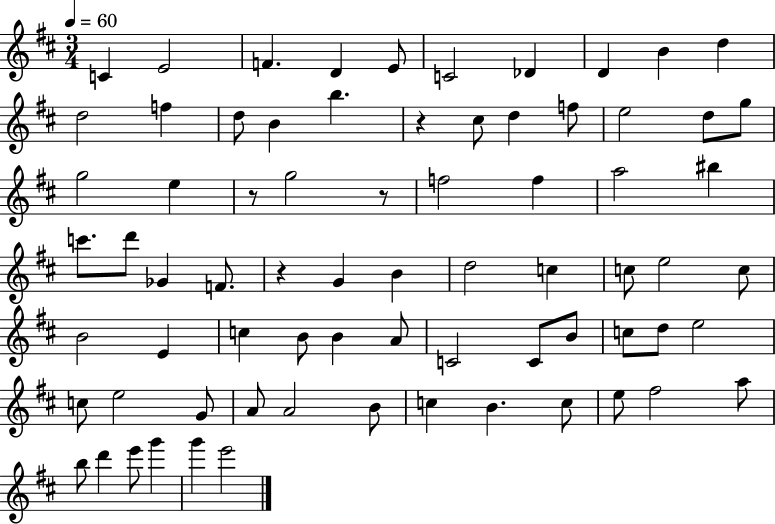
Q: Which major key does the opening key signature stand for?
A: D major